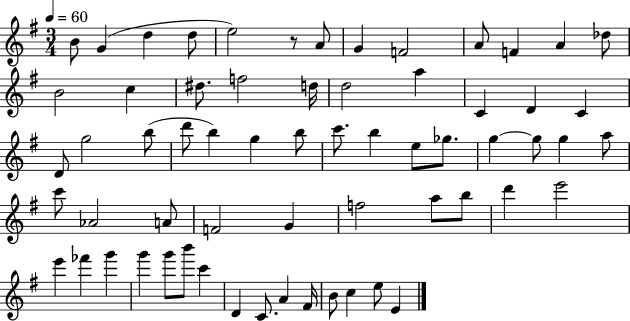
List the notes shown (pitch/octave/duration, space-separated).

B4/e G4/q D5/q D5/e E5/h R/e A4/e G4/q F4/h A4/e F4/q A4/q Db5/e B4/h C5/q D#5/e. F5/h D5/s D5/h A5/q C4/q D4/q C4/q D4/e G5/h B5/e D6/e B5/q G5/q B5/e C6/e. B5/q E5/e Gb5/e. G5/q G5/e G5/q A5/e C6/e Ab4/h A4/e F4/h G4/q F5/h A5/e B5/e D6/q E6/h E6/q Fb6/q G6/q G6/q G6/e B6/e C6/q D4/q C4/e. A4/q F#4/s B4/e C5/q E5/e E4/q